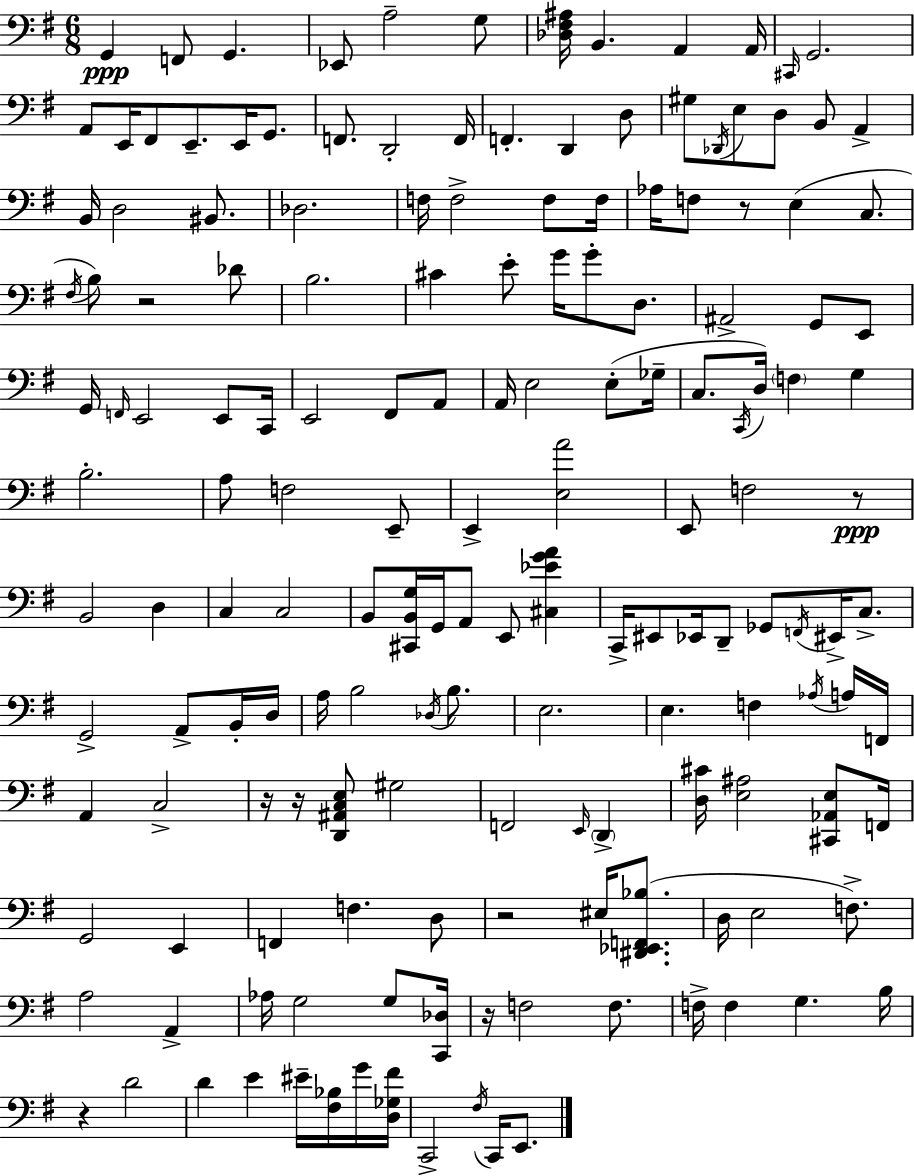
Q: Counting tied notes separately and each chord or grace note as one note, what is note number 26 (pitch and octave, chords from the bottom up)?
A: Db2